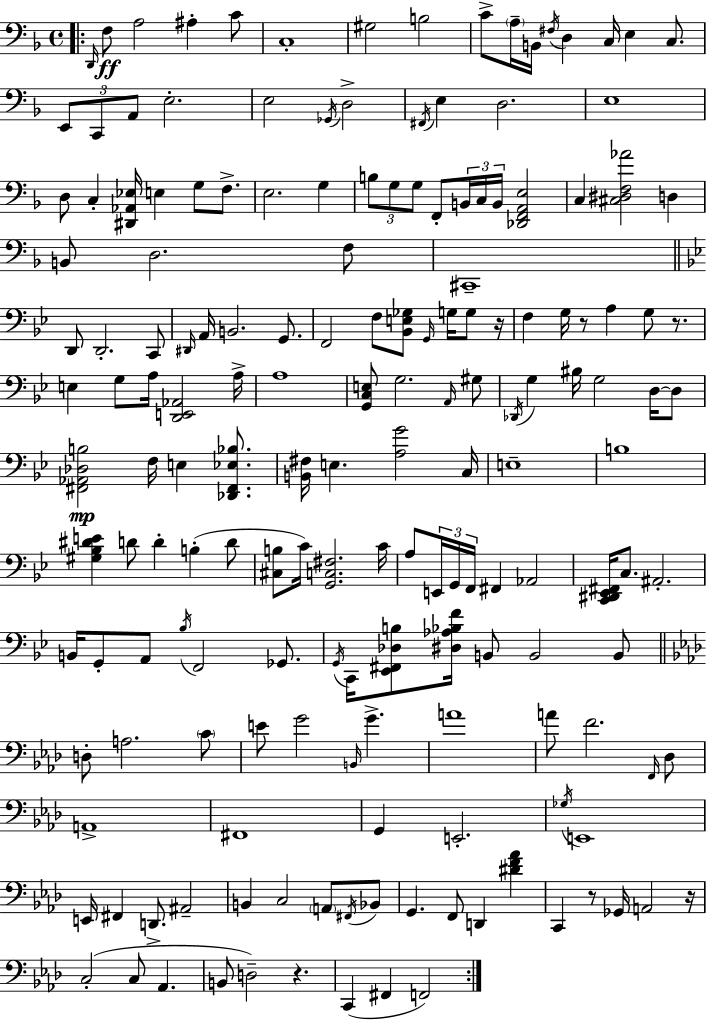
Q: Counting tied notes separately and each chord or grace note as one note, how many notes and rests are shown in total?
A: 172